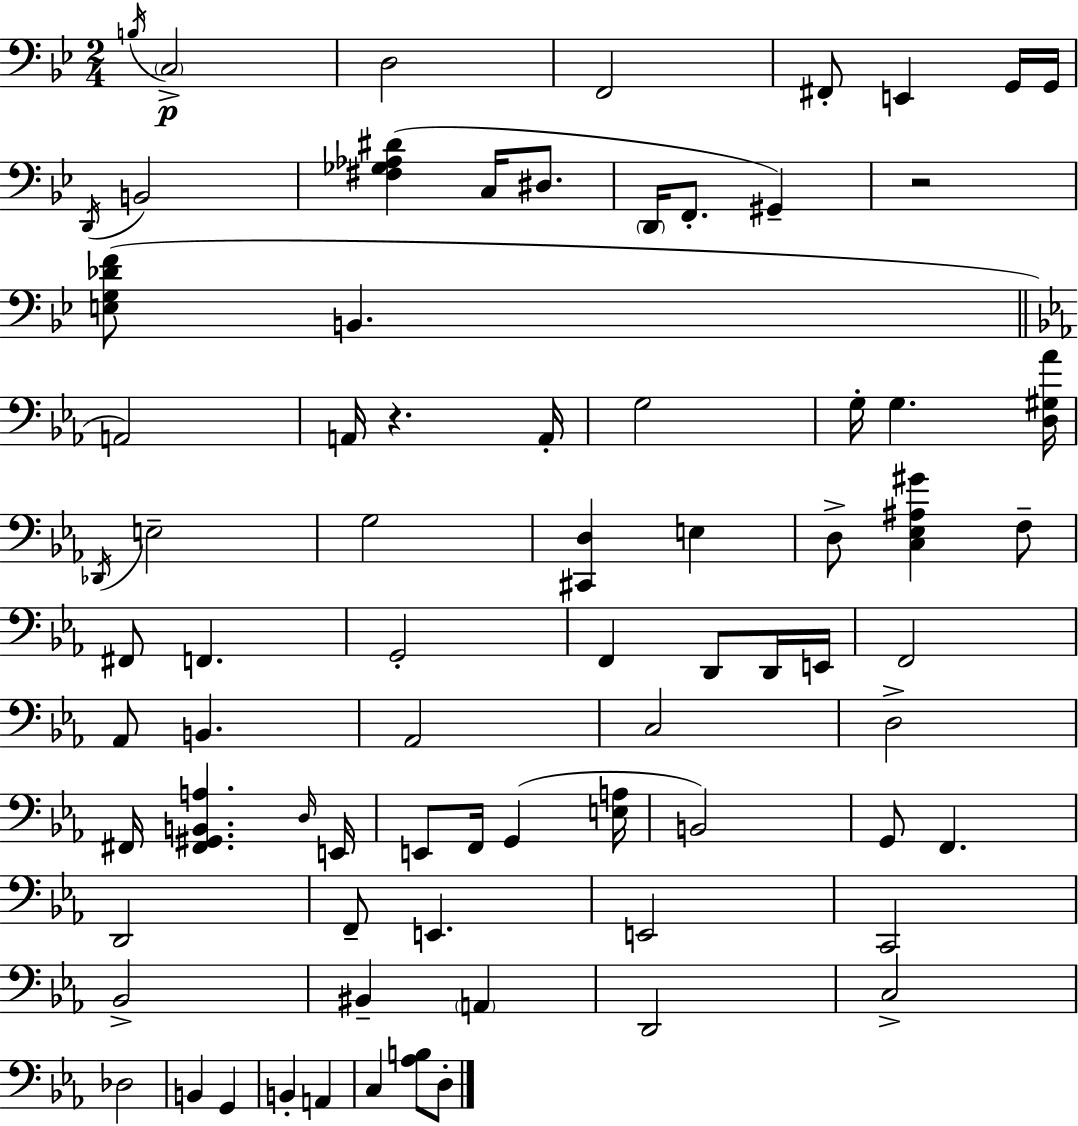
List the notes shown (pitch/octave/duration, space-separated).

{B3/s} C3/h D3/h F2/h F#2/e E2/q G2/s G2/s {D2/s} B2/h [F#3,Gb3,Ab3,D#4]/q C3/s D#3/e. D2/s F2/e. G#2/q R/h [E3,G3,Db4,F4]/e B2/q. A2/h A2/s R/q. A2/s G3/h G3/s G3/q. [D3,G#3,Ab4]/s {Db2/s} E3/h G3/h [C#2,D3]/q E3/q D3/e [C3,Eb3,A#3,G#4]/q F3/e F#2/e F2/q. G2/h F2/q D2/e D2/s E2/s F2/h Ab2/e B2/q. Ab2/h C3/h D3/h F#2/s [F#2,G#2,B2,A3]/q. {D3/s} E2/s E2/e F2/s G2/q [E3,A3]/s B2/h G2/e F2/q. D2/h F2/e E2/q. E2/h C2/h Bb2/h B#2/q A2/q D2/h C3/h Db3/h B2/q G2/q B2/q A2/q C3/q [Ab3,B3]/e D3/e